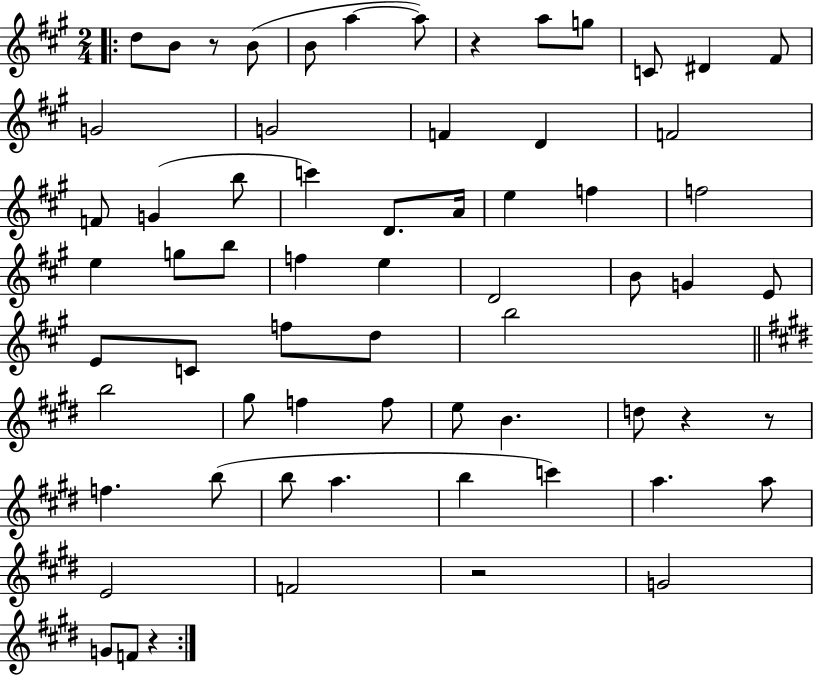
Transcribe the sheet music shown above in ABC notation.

X:1
T:
M:2/4
L:1/8
K:A
|: d B z (B | B a2- a) | z2 a =g | =C ^D2 F |
=G4 | =G4 | =F2 D2 | =F4 |
=F (=G2 b | =c'2) D3/2 A/2 | e2 =f2 | =f4 |
e2 =g b | =f2 e2 | D4 | B =G2 E |
E =C =f d | b4 ||
K:E
b4 | g =f2 =f | e B3 | =d z2 z |
=f3 (b | b a3 | b2 =c'2) | a3 a |
E4 | =F4 | z4 | =G4 |
=G =F z2 :|